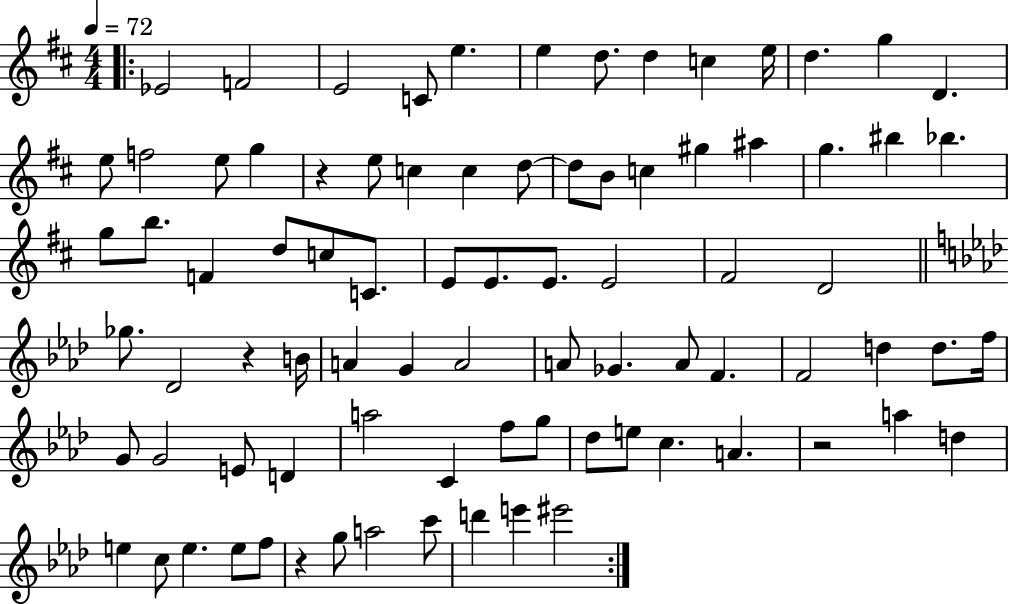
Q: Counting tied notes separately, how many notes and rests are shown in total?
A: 84